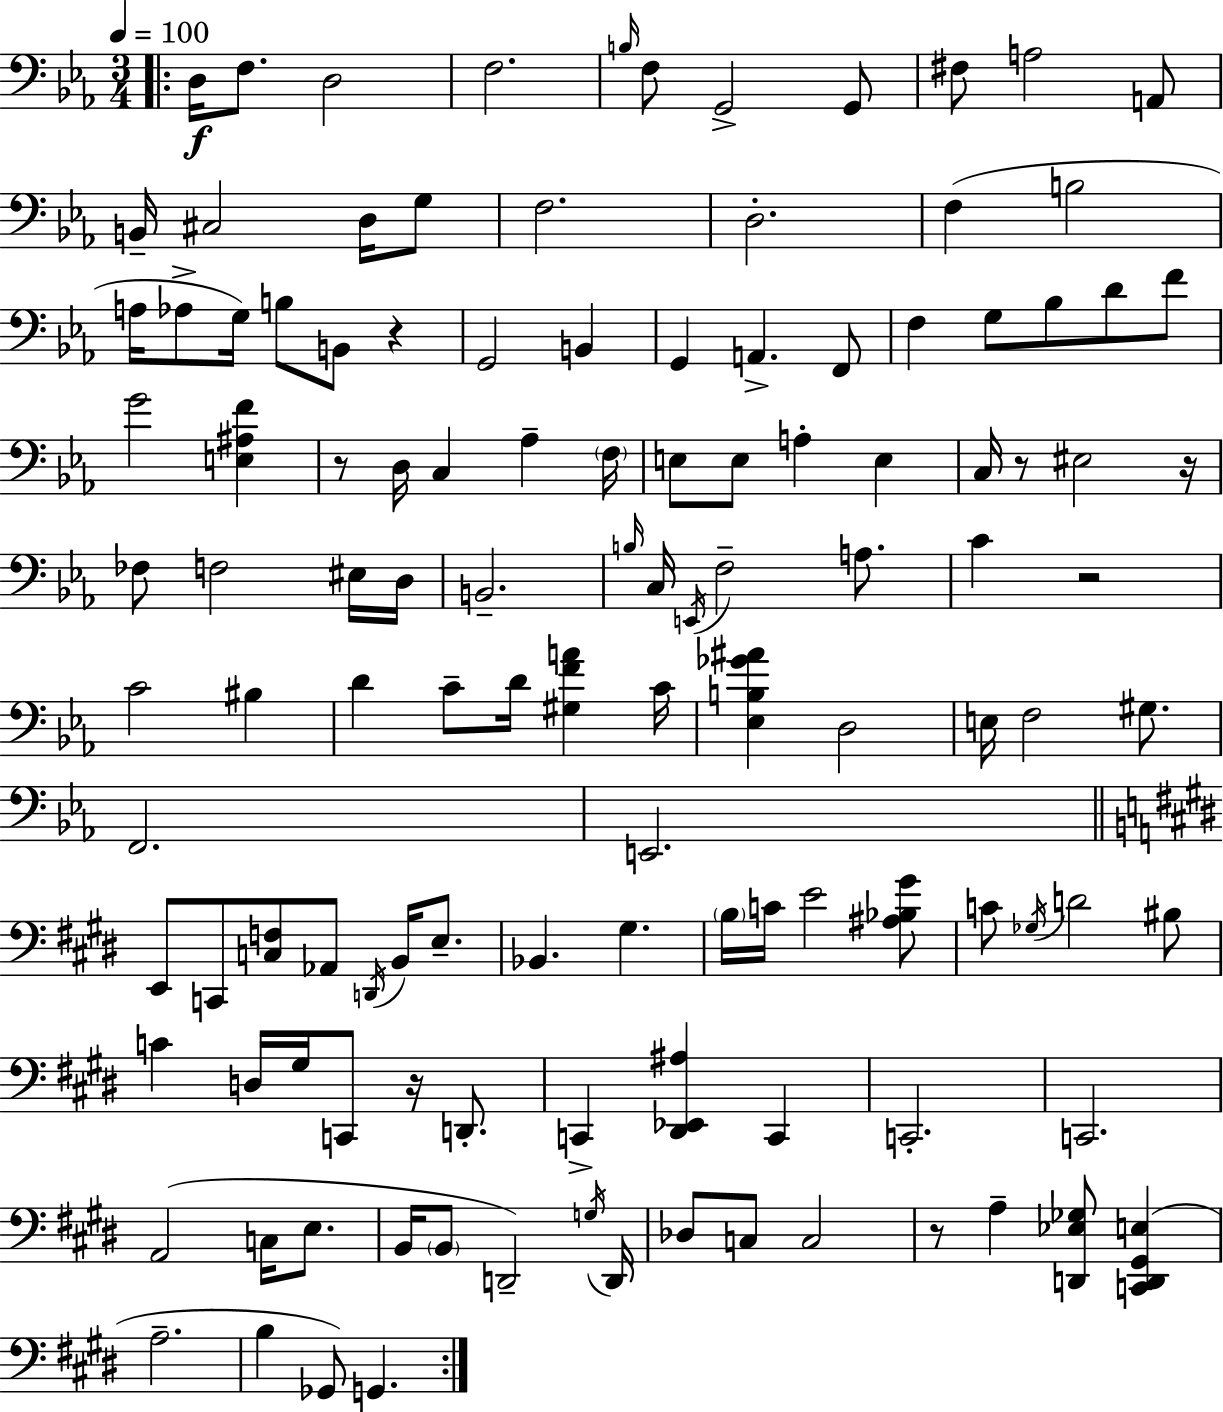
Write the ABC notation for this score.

X:1
T:
M:3/4
L:1/8
Q:1/4=100
K:Eb clef=bass
|: !f!D,/2 F,3/2 D,4 | F,6 | {=B,/2} F, !accent!G,,4 G,, | ^F, =A,4 =A,, |
!tenuto!=B,,/2 ^C,4 D,/2 G, | F,6 | .D,6 | (F,2 =B,4 |
=A,/2 !accent!_A, G,/2) =B, =B,, z2 | G,,4 =B,,2 | G,,2 !accent!=A,,3 F,, | F,2 G, B, D F |
G4 [=E,^A,F]2 | z D,/2 C,2 !tenuto!A,2 F,/2 | =E, =E, .=A,2 =E,2 | C,/2 z ^E,4 z/2 |
_F, =F,4 ^E,/2 D,/2 | !tenuto!=B,,6 | {=B,/2} C,/2 {/=E,,/2} !tenuto!F,4 =A,3/2 | C2 z4 |
C4 ^B,2 | D2 !tenuto!C D/2 [^G,F=A]2 C/2 | [E,=B,_G^A]2 D,4 | =E,/2 F,4 ^G,3/2 |
F,,6 | =E,,6 ||
K:E clef=bass
E,, =C,, [=C,=F,] _A,, {/=D,,/2} B,,/2 !tenuto!E,3/2 | _B,,3 G,3 | B,/2 =C/2 E4 [^A,_B,G] | =C {/_G,/2} =D4 ^B, |
=C2 =D,/2 G,/2 =C,, z/2 .=D,,3/2 | !accent!=C,,2 [D,,_E,,^A,]2 =C,,2 | .=C,,6 | =C,,6 |
(A,,4 =C,/2 E,3/2 | B,,/2 B,, !tenuto!=D,,4) {/=G,/2} =D,,/2 | _D, =C, =C,4 | z !tenuto!A,2 [=D,,_E,_G,] ([=C,,=D,,^G,,=E,]2 |
!tenuto!A,6 | B,2 _G,,) =G,,3 :|